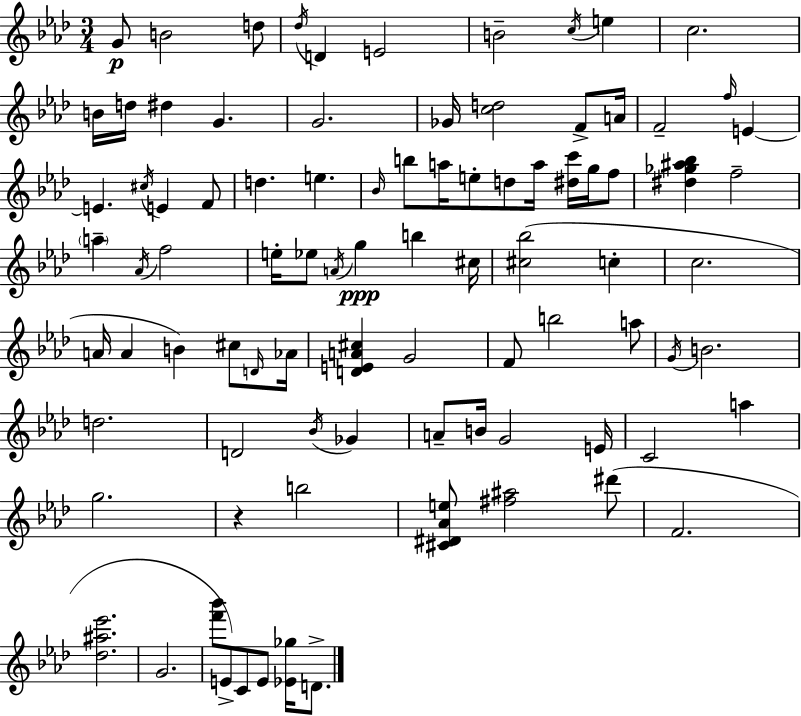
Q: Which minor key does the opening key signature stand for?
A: F minor